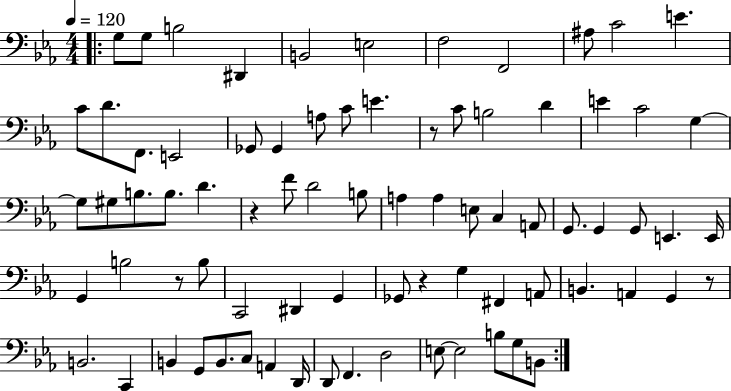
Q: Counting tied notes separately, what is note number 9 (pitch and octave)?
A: A#3